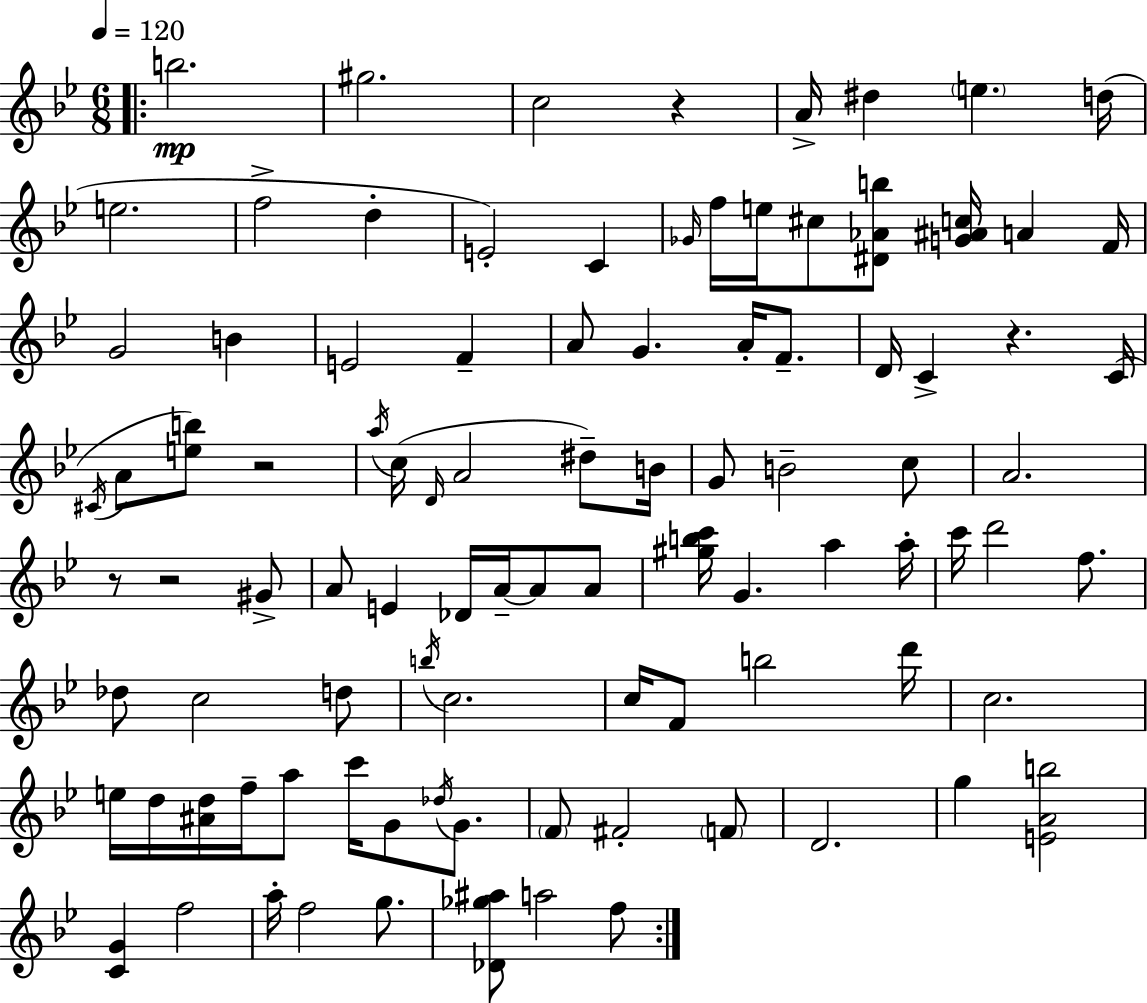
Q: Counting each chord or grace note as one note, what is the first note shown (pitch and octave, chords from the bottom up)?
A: B5